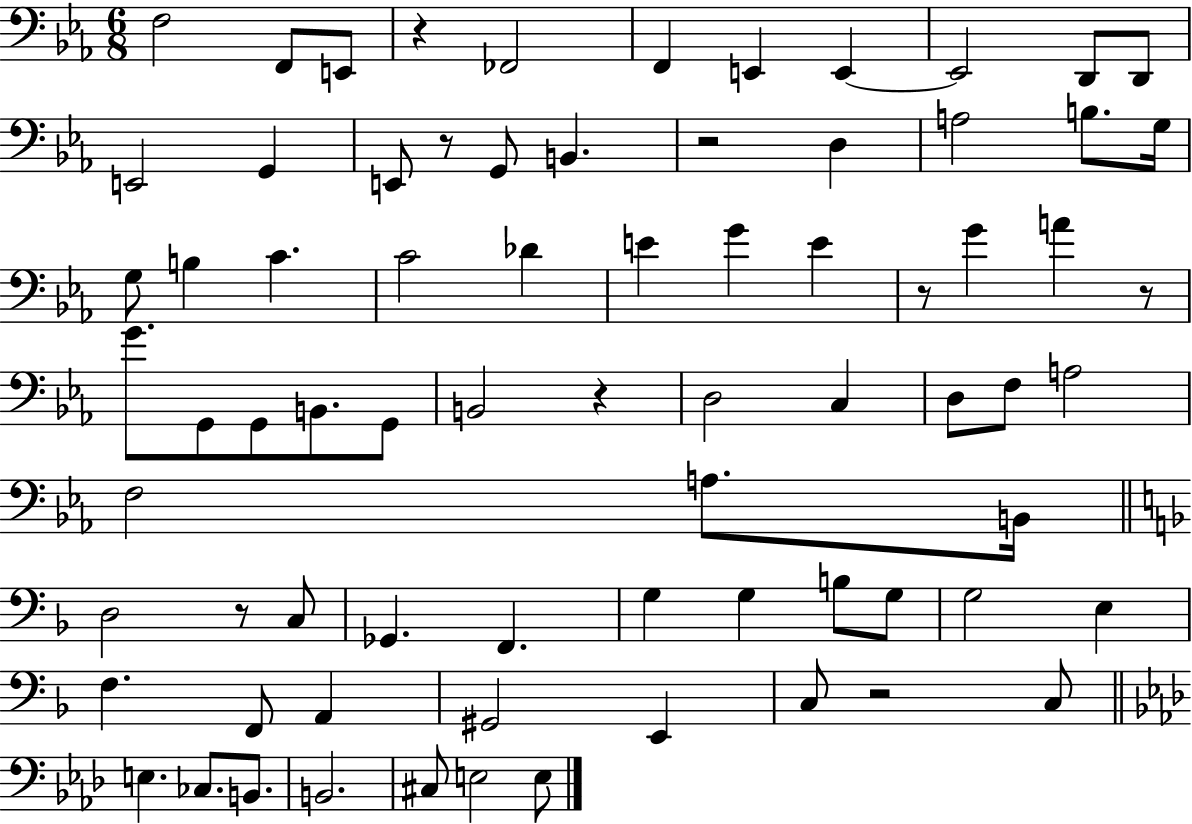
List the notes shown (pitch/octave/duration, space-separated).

F3/h F2/e E2/e R/q Fb2/h F2/q E2/q E2/q E2/h D2/e D2/e E2/h G2/q E2/e R/e G2/e B2/q. R/h D3/q A3/h B3/e. G3/s G3/e B3/q C4/q. C4/h Db4/q E4/q G4/q E4/q R/e G4/q A4/q R/e G4/e. G2/e G2/e B2/e. G2/e B2/h R/q D3/h C3/q D3/e F3/e A3/h F3/h A3/e. B2/s D3/h R/e C3/e Gb2/q. F2/q. G3/q G3/q B3/e G3/e G3/h E3/q F3/q. F2/e A2/q G#2/h E2/q C3/e R/h C3/e E3/q. Cb3/e. B2/e. B2/h. C#3/e E3/h E3/e